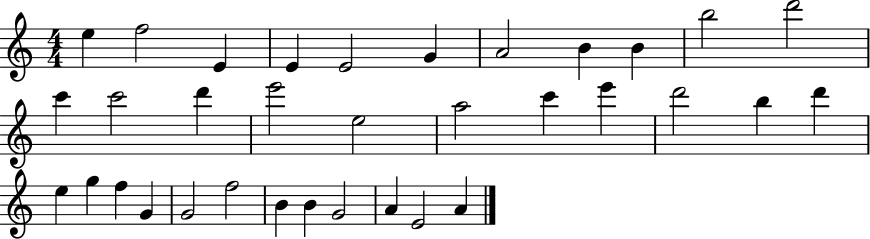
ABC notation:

X:1
T:
M:4/4
L:1/8
K:C
e2 f4 E2 | E2 E4 G2 | A4 B2 B2 | b4 d'4 |
c'2 c'4 d'2 | e'4 e4 | a4 c'2 e'2 | d'4 b2 d'2 |
e2 g2 f2 G2 | G4 f4 | B2 B2 G4 | A2 E4 A2 |]